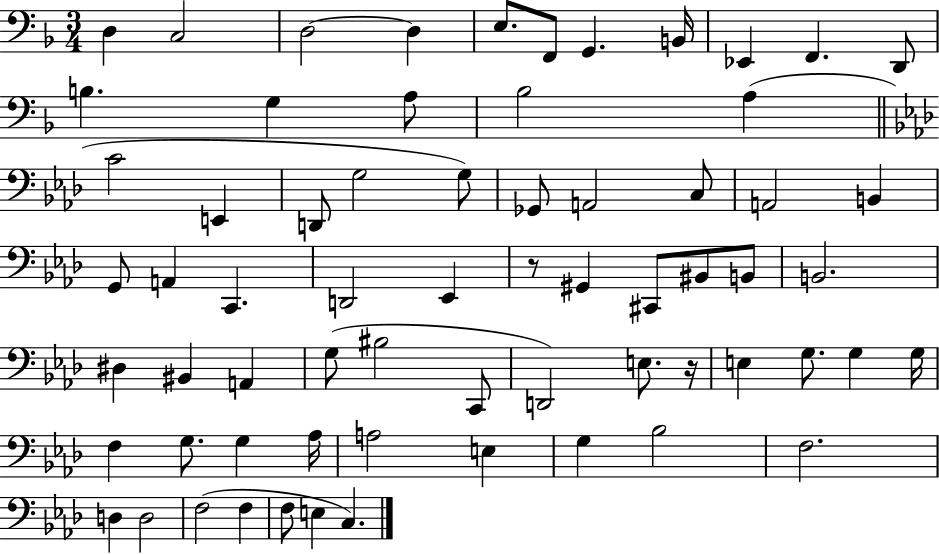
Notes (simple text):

D3/q C3/h D3/h D3/q E3/e. F2/e G2/q. B2/s Eb2/q F2/q. D2/e B3/q. G3/q A3/e Bb3/h A3/q C4/h E2/q D2/e G3/h G3/e Gb2/e A2/h C3/e A2/h B2/q G2/e A2/q C2/q. D2/h Eb2/q R/e G#2/q C#2/e B#2/e B2/e B2/h. D#3/q B#2/q A2/q G3/e B#3/h C2/e D2/h E3/e. R/s E3/q G3/e. G3/q G3/s F3/q G3/e. G3/q Ab3/s A3/h E3/q G3/q Bb3/h F3/h. D3/q D3/h F3/h F3/q F3/e E3/q C3/q.